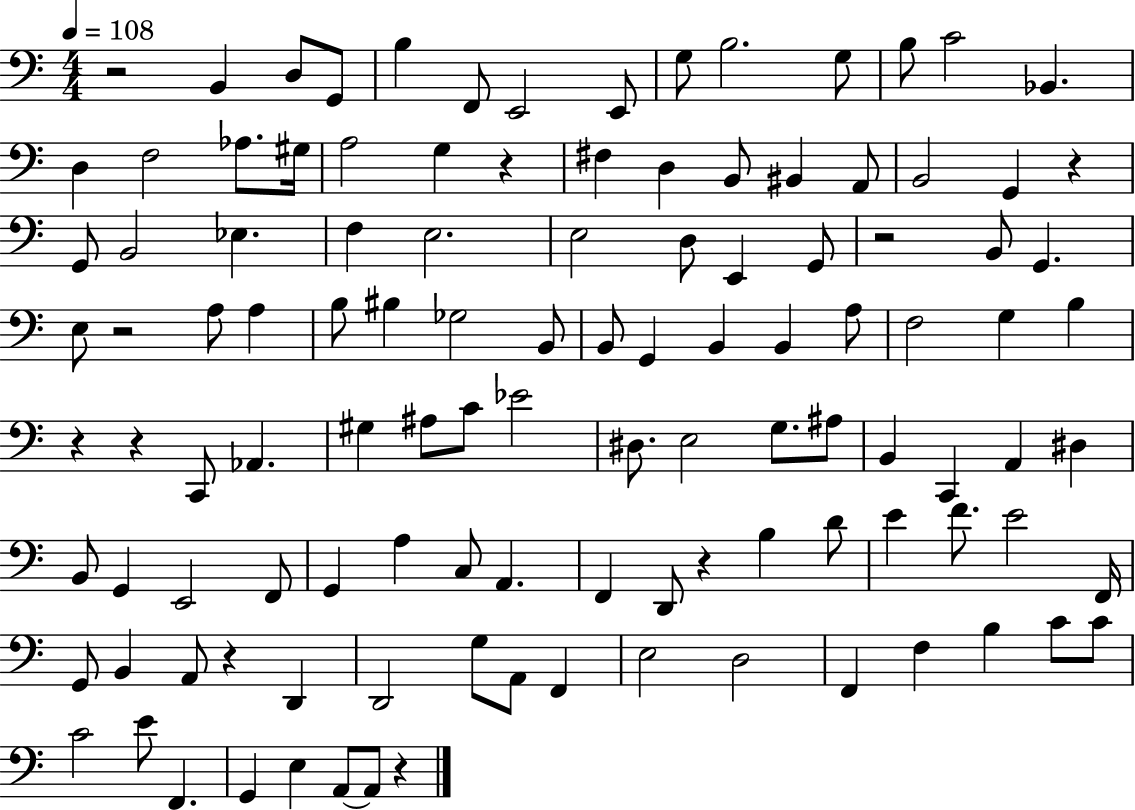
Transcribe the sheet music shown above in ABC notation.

X:1
T:
M:4/4
L:1/8
Q:1/4=108
K:C clef=bass
z4 B,,2 D, G,, | B,2 F,, E,,4 E,, | G, B,6 G, | B, C4 _B,,3 |
D,2 F,4 _A,3/2 ^G,/2 | A,4 G,2 z2 | ^F,2 D,2 B,, ^B,,2 A,, | B,,4 G,,2 z2 |
G,, B,,4 _E,3 | F,2 E,6 | E,4 D, E,,2 G,, | z4 B,, G,,3 |
E, z4 A, A,2 | B, ^B,2 _G,4 =B,, | B,, G,,2 B,,2 B,,2 A, | F,4 G,2 B,2 |
z2 z2 C,, _A,,3 | ^G,2 ^A, C _E4 | ^D,3/2 E,4 G,3/2 ^A, | B,,2 C,,2 A,,2 ^D,2 |
B,, G,,2 E,,4 F,, | G,,2 A,2 C, A,,3 | F,,2 D,, z2 B,2 D | E2 F3/2 E4 F,,/2 |
G,, B,,2 A,, z2 D,,2 | D,,4 G, A,, F,,2 | E,4 D,4 | F,,2 F,2 B,2 C C |
C4 E F,,3 | G,,2 E,2 A,,- A,, z2 |]